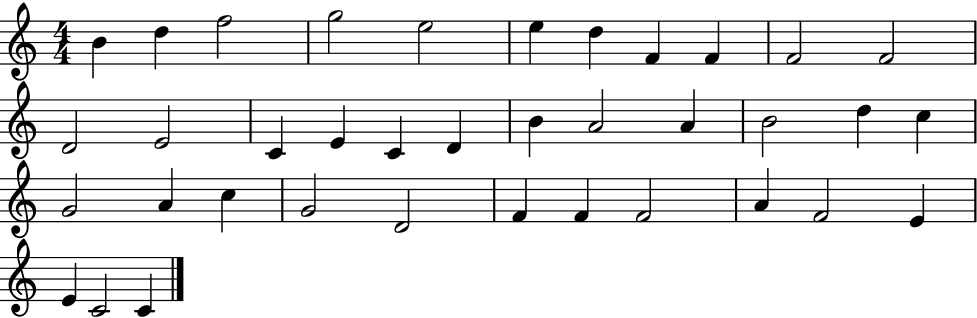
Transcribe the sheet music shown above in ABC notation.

X:1
T:
M:4/4
L:1/8
K:C
B2 d2 f4 | g4 e4 | e2 d2 F2 F2 | F4 F4 |
D4 E4 | C2 E2 C2 D2 | B2 A4 A2 | B4 d2 c2 |
G4 A2 c2 | G4 D4 | F2 F2 F4 | A2 F4 E2 |
E2 C4 C2 |]